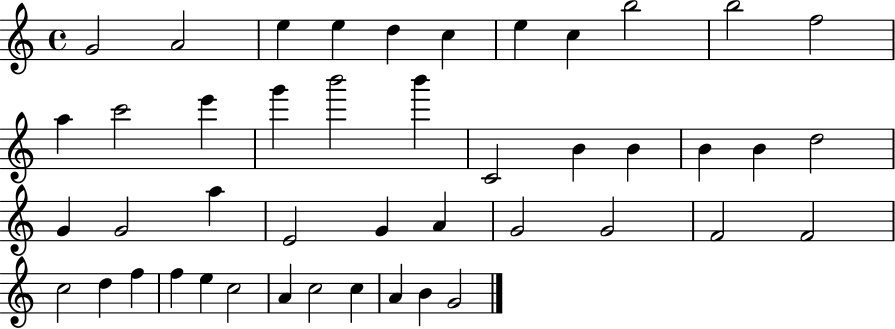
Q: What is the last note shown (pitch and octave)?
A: G4